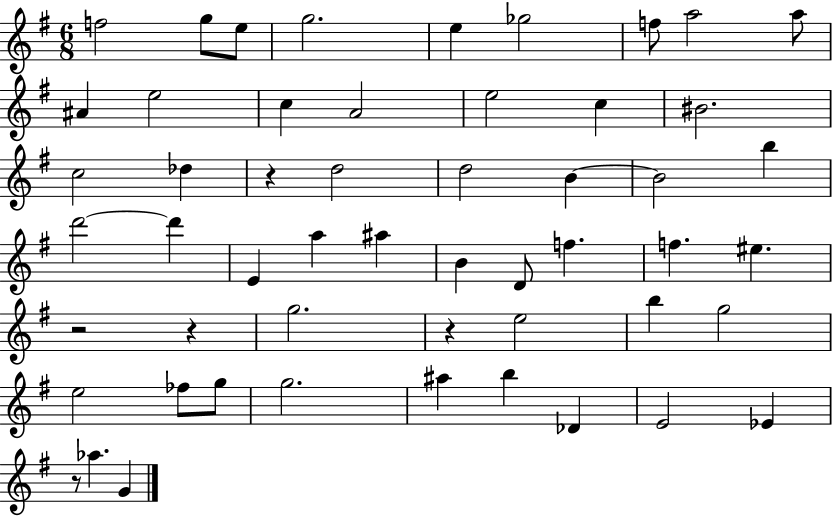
{
  \clef treble
  \numericTimeSignature
  \time 6/8
  \key g \major
  f''2 g''8 e''8 | g''2. | e''4 ges''2 | f''8 a''2 a''8 | \break ais'4 e''2 | c''4 a'2 | e''2 c''4 | bis'2. | \break c''2 des''4 | r4 d''2 | d''2 b'4~ | b'2 b''4 | \break d'''2~ d'''4 | e'4 a''4 ais''4 | b'4 d'8 f''4. | f''4. eis''4. | \break r2 r4 | g''2. | r4 e''2 | b''4 g''2 | \break e''2 fes''8 g''8 | g''2. | ais''4 b''4 des'4 | e'2 ees'4 | \break r8 aes''4. g'4 | \bar "|."
}